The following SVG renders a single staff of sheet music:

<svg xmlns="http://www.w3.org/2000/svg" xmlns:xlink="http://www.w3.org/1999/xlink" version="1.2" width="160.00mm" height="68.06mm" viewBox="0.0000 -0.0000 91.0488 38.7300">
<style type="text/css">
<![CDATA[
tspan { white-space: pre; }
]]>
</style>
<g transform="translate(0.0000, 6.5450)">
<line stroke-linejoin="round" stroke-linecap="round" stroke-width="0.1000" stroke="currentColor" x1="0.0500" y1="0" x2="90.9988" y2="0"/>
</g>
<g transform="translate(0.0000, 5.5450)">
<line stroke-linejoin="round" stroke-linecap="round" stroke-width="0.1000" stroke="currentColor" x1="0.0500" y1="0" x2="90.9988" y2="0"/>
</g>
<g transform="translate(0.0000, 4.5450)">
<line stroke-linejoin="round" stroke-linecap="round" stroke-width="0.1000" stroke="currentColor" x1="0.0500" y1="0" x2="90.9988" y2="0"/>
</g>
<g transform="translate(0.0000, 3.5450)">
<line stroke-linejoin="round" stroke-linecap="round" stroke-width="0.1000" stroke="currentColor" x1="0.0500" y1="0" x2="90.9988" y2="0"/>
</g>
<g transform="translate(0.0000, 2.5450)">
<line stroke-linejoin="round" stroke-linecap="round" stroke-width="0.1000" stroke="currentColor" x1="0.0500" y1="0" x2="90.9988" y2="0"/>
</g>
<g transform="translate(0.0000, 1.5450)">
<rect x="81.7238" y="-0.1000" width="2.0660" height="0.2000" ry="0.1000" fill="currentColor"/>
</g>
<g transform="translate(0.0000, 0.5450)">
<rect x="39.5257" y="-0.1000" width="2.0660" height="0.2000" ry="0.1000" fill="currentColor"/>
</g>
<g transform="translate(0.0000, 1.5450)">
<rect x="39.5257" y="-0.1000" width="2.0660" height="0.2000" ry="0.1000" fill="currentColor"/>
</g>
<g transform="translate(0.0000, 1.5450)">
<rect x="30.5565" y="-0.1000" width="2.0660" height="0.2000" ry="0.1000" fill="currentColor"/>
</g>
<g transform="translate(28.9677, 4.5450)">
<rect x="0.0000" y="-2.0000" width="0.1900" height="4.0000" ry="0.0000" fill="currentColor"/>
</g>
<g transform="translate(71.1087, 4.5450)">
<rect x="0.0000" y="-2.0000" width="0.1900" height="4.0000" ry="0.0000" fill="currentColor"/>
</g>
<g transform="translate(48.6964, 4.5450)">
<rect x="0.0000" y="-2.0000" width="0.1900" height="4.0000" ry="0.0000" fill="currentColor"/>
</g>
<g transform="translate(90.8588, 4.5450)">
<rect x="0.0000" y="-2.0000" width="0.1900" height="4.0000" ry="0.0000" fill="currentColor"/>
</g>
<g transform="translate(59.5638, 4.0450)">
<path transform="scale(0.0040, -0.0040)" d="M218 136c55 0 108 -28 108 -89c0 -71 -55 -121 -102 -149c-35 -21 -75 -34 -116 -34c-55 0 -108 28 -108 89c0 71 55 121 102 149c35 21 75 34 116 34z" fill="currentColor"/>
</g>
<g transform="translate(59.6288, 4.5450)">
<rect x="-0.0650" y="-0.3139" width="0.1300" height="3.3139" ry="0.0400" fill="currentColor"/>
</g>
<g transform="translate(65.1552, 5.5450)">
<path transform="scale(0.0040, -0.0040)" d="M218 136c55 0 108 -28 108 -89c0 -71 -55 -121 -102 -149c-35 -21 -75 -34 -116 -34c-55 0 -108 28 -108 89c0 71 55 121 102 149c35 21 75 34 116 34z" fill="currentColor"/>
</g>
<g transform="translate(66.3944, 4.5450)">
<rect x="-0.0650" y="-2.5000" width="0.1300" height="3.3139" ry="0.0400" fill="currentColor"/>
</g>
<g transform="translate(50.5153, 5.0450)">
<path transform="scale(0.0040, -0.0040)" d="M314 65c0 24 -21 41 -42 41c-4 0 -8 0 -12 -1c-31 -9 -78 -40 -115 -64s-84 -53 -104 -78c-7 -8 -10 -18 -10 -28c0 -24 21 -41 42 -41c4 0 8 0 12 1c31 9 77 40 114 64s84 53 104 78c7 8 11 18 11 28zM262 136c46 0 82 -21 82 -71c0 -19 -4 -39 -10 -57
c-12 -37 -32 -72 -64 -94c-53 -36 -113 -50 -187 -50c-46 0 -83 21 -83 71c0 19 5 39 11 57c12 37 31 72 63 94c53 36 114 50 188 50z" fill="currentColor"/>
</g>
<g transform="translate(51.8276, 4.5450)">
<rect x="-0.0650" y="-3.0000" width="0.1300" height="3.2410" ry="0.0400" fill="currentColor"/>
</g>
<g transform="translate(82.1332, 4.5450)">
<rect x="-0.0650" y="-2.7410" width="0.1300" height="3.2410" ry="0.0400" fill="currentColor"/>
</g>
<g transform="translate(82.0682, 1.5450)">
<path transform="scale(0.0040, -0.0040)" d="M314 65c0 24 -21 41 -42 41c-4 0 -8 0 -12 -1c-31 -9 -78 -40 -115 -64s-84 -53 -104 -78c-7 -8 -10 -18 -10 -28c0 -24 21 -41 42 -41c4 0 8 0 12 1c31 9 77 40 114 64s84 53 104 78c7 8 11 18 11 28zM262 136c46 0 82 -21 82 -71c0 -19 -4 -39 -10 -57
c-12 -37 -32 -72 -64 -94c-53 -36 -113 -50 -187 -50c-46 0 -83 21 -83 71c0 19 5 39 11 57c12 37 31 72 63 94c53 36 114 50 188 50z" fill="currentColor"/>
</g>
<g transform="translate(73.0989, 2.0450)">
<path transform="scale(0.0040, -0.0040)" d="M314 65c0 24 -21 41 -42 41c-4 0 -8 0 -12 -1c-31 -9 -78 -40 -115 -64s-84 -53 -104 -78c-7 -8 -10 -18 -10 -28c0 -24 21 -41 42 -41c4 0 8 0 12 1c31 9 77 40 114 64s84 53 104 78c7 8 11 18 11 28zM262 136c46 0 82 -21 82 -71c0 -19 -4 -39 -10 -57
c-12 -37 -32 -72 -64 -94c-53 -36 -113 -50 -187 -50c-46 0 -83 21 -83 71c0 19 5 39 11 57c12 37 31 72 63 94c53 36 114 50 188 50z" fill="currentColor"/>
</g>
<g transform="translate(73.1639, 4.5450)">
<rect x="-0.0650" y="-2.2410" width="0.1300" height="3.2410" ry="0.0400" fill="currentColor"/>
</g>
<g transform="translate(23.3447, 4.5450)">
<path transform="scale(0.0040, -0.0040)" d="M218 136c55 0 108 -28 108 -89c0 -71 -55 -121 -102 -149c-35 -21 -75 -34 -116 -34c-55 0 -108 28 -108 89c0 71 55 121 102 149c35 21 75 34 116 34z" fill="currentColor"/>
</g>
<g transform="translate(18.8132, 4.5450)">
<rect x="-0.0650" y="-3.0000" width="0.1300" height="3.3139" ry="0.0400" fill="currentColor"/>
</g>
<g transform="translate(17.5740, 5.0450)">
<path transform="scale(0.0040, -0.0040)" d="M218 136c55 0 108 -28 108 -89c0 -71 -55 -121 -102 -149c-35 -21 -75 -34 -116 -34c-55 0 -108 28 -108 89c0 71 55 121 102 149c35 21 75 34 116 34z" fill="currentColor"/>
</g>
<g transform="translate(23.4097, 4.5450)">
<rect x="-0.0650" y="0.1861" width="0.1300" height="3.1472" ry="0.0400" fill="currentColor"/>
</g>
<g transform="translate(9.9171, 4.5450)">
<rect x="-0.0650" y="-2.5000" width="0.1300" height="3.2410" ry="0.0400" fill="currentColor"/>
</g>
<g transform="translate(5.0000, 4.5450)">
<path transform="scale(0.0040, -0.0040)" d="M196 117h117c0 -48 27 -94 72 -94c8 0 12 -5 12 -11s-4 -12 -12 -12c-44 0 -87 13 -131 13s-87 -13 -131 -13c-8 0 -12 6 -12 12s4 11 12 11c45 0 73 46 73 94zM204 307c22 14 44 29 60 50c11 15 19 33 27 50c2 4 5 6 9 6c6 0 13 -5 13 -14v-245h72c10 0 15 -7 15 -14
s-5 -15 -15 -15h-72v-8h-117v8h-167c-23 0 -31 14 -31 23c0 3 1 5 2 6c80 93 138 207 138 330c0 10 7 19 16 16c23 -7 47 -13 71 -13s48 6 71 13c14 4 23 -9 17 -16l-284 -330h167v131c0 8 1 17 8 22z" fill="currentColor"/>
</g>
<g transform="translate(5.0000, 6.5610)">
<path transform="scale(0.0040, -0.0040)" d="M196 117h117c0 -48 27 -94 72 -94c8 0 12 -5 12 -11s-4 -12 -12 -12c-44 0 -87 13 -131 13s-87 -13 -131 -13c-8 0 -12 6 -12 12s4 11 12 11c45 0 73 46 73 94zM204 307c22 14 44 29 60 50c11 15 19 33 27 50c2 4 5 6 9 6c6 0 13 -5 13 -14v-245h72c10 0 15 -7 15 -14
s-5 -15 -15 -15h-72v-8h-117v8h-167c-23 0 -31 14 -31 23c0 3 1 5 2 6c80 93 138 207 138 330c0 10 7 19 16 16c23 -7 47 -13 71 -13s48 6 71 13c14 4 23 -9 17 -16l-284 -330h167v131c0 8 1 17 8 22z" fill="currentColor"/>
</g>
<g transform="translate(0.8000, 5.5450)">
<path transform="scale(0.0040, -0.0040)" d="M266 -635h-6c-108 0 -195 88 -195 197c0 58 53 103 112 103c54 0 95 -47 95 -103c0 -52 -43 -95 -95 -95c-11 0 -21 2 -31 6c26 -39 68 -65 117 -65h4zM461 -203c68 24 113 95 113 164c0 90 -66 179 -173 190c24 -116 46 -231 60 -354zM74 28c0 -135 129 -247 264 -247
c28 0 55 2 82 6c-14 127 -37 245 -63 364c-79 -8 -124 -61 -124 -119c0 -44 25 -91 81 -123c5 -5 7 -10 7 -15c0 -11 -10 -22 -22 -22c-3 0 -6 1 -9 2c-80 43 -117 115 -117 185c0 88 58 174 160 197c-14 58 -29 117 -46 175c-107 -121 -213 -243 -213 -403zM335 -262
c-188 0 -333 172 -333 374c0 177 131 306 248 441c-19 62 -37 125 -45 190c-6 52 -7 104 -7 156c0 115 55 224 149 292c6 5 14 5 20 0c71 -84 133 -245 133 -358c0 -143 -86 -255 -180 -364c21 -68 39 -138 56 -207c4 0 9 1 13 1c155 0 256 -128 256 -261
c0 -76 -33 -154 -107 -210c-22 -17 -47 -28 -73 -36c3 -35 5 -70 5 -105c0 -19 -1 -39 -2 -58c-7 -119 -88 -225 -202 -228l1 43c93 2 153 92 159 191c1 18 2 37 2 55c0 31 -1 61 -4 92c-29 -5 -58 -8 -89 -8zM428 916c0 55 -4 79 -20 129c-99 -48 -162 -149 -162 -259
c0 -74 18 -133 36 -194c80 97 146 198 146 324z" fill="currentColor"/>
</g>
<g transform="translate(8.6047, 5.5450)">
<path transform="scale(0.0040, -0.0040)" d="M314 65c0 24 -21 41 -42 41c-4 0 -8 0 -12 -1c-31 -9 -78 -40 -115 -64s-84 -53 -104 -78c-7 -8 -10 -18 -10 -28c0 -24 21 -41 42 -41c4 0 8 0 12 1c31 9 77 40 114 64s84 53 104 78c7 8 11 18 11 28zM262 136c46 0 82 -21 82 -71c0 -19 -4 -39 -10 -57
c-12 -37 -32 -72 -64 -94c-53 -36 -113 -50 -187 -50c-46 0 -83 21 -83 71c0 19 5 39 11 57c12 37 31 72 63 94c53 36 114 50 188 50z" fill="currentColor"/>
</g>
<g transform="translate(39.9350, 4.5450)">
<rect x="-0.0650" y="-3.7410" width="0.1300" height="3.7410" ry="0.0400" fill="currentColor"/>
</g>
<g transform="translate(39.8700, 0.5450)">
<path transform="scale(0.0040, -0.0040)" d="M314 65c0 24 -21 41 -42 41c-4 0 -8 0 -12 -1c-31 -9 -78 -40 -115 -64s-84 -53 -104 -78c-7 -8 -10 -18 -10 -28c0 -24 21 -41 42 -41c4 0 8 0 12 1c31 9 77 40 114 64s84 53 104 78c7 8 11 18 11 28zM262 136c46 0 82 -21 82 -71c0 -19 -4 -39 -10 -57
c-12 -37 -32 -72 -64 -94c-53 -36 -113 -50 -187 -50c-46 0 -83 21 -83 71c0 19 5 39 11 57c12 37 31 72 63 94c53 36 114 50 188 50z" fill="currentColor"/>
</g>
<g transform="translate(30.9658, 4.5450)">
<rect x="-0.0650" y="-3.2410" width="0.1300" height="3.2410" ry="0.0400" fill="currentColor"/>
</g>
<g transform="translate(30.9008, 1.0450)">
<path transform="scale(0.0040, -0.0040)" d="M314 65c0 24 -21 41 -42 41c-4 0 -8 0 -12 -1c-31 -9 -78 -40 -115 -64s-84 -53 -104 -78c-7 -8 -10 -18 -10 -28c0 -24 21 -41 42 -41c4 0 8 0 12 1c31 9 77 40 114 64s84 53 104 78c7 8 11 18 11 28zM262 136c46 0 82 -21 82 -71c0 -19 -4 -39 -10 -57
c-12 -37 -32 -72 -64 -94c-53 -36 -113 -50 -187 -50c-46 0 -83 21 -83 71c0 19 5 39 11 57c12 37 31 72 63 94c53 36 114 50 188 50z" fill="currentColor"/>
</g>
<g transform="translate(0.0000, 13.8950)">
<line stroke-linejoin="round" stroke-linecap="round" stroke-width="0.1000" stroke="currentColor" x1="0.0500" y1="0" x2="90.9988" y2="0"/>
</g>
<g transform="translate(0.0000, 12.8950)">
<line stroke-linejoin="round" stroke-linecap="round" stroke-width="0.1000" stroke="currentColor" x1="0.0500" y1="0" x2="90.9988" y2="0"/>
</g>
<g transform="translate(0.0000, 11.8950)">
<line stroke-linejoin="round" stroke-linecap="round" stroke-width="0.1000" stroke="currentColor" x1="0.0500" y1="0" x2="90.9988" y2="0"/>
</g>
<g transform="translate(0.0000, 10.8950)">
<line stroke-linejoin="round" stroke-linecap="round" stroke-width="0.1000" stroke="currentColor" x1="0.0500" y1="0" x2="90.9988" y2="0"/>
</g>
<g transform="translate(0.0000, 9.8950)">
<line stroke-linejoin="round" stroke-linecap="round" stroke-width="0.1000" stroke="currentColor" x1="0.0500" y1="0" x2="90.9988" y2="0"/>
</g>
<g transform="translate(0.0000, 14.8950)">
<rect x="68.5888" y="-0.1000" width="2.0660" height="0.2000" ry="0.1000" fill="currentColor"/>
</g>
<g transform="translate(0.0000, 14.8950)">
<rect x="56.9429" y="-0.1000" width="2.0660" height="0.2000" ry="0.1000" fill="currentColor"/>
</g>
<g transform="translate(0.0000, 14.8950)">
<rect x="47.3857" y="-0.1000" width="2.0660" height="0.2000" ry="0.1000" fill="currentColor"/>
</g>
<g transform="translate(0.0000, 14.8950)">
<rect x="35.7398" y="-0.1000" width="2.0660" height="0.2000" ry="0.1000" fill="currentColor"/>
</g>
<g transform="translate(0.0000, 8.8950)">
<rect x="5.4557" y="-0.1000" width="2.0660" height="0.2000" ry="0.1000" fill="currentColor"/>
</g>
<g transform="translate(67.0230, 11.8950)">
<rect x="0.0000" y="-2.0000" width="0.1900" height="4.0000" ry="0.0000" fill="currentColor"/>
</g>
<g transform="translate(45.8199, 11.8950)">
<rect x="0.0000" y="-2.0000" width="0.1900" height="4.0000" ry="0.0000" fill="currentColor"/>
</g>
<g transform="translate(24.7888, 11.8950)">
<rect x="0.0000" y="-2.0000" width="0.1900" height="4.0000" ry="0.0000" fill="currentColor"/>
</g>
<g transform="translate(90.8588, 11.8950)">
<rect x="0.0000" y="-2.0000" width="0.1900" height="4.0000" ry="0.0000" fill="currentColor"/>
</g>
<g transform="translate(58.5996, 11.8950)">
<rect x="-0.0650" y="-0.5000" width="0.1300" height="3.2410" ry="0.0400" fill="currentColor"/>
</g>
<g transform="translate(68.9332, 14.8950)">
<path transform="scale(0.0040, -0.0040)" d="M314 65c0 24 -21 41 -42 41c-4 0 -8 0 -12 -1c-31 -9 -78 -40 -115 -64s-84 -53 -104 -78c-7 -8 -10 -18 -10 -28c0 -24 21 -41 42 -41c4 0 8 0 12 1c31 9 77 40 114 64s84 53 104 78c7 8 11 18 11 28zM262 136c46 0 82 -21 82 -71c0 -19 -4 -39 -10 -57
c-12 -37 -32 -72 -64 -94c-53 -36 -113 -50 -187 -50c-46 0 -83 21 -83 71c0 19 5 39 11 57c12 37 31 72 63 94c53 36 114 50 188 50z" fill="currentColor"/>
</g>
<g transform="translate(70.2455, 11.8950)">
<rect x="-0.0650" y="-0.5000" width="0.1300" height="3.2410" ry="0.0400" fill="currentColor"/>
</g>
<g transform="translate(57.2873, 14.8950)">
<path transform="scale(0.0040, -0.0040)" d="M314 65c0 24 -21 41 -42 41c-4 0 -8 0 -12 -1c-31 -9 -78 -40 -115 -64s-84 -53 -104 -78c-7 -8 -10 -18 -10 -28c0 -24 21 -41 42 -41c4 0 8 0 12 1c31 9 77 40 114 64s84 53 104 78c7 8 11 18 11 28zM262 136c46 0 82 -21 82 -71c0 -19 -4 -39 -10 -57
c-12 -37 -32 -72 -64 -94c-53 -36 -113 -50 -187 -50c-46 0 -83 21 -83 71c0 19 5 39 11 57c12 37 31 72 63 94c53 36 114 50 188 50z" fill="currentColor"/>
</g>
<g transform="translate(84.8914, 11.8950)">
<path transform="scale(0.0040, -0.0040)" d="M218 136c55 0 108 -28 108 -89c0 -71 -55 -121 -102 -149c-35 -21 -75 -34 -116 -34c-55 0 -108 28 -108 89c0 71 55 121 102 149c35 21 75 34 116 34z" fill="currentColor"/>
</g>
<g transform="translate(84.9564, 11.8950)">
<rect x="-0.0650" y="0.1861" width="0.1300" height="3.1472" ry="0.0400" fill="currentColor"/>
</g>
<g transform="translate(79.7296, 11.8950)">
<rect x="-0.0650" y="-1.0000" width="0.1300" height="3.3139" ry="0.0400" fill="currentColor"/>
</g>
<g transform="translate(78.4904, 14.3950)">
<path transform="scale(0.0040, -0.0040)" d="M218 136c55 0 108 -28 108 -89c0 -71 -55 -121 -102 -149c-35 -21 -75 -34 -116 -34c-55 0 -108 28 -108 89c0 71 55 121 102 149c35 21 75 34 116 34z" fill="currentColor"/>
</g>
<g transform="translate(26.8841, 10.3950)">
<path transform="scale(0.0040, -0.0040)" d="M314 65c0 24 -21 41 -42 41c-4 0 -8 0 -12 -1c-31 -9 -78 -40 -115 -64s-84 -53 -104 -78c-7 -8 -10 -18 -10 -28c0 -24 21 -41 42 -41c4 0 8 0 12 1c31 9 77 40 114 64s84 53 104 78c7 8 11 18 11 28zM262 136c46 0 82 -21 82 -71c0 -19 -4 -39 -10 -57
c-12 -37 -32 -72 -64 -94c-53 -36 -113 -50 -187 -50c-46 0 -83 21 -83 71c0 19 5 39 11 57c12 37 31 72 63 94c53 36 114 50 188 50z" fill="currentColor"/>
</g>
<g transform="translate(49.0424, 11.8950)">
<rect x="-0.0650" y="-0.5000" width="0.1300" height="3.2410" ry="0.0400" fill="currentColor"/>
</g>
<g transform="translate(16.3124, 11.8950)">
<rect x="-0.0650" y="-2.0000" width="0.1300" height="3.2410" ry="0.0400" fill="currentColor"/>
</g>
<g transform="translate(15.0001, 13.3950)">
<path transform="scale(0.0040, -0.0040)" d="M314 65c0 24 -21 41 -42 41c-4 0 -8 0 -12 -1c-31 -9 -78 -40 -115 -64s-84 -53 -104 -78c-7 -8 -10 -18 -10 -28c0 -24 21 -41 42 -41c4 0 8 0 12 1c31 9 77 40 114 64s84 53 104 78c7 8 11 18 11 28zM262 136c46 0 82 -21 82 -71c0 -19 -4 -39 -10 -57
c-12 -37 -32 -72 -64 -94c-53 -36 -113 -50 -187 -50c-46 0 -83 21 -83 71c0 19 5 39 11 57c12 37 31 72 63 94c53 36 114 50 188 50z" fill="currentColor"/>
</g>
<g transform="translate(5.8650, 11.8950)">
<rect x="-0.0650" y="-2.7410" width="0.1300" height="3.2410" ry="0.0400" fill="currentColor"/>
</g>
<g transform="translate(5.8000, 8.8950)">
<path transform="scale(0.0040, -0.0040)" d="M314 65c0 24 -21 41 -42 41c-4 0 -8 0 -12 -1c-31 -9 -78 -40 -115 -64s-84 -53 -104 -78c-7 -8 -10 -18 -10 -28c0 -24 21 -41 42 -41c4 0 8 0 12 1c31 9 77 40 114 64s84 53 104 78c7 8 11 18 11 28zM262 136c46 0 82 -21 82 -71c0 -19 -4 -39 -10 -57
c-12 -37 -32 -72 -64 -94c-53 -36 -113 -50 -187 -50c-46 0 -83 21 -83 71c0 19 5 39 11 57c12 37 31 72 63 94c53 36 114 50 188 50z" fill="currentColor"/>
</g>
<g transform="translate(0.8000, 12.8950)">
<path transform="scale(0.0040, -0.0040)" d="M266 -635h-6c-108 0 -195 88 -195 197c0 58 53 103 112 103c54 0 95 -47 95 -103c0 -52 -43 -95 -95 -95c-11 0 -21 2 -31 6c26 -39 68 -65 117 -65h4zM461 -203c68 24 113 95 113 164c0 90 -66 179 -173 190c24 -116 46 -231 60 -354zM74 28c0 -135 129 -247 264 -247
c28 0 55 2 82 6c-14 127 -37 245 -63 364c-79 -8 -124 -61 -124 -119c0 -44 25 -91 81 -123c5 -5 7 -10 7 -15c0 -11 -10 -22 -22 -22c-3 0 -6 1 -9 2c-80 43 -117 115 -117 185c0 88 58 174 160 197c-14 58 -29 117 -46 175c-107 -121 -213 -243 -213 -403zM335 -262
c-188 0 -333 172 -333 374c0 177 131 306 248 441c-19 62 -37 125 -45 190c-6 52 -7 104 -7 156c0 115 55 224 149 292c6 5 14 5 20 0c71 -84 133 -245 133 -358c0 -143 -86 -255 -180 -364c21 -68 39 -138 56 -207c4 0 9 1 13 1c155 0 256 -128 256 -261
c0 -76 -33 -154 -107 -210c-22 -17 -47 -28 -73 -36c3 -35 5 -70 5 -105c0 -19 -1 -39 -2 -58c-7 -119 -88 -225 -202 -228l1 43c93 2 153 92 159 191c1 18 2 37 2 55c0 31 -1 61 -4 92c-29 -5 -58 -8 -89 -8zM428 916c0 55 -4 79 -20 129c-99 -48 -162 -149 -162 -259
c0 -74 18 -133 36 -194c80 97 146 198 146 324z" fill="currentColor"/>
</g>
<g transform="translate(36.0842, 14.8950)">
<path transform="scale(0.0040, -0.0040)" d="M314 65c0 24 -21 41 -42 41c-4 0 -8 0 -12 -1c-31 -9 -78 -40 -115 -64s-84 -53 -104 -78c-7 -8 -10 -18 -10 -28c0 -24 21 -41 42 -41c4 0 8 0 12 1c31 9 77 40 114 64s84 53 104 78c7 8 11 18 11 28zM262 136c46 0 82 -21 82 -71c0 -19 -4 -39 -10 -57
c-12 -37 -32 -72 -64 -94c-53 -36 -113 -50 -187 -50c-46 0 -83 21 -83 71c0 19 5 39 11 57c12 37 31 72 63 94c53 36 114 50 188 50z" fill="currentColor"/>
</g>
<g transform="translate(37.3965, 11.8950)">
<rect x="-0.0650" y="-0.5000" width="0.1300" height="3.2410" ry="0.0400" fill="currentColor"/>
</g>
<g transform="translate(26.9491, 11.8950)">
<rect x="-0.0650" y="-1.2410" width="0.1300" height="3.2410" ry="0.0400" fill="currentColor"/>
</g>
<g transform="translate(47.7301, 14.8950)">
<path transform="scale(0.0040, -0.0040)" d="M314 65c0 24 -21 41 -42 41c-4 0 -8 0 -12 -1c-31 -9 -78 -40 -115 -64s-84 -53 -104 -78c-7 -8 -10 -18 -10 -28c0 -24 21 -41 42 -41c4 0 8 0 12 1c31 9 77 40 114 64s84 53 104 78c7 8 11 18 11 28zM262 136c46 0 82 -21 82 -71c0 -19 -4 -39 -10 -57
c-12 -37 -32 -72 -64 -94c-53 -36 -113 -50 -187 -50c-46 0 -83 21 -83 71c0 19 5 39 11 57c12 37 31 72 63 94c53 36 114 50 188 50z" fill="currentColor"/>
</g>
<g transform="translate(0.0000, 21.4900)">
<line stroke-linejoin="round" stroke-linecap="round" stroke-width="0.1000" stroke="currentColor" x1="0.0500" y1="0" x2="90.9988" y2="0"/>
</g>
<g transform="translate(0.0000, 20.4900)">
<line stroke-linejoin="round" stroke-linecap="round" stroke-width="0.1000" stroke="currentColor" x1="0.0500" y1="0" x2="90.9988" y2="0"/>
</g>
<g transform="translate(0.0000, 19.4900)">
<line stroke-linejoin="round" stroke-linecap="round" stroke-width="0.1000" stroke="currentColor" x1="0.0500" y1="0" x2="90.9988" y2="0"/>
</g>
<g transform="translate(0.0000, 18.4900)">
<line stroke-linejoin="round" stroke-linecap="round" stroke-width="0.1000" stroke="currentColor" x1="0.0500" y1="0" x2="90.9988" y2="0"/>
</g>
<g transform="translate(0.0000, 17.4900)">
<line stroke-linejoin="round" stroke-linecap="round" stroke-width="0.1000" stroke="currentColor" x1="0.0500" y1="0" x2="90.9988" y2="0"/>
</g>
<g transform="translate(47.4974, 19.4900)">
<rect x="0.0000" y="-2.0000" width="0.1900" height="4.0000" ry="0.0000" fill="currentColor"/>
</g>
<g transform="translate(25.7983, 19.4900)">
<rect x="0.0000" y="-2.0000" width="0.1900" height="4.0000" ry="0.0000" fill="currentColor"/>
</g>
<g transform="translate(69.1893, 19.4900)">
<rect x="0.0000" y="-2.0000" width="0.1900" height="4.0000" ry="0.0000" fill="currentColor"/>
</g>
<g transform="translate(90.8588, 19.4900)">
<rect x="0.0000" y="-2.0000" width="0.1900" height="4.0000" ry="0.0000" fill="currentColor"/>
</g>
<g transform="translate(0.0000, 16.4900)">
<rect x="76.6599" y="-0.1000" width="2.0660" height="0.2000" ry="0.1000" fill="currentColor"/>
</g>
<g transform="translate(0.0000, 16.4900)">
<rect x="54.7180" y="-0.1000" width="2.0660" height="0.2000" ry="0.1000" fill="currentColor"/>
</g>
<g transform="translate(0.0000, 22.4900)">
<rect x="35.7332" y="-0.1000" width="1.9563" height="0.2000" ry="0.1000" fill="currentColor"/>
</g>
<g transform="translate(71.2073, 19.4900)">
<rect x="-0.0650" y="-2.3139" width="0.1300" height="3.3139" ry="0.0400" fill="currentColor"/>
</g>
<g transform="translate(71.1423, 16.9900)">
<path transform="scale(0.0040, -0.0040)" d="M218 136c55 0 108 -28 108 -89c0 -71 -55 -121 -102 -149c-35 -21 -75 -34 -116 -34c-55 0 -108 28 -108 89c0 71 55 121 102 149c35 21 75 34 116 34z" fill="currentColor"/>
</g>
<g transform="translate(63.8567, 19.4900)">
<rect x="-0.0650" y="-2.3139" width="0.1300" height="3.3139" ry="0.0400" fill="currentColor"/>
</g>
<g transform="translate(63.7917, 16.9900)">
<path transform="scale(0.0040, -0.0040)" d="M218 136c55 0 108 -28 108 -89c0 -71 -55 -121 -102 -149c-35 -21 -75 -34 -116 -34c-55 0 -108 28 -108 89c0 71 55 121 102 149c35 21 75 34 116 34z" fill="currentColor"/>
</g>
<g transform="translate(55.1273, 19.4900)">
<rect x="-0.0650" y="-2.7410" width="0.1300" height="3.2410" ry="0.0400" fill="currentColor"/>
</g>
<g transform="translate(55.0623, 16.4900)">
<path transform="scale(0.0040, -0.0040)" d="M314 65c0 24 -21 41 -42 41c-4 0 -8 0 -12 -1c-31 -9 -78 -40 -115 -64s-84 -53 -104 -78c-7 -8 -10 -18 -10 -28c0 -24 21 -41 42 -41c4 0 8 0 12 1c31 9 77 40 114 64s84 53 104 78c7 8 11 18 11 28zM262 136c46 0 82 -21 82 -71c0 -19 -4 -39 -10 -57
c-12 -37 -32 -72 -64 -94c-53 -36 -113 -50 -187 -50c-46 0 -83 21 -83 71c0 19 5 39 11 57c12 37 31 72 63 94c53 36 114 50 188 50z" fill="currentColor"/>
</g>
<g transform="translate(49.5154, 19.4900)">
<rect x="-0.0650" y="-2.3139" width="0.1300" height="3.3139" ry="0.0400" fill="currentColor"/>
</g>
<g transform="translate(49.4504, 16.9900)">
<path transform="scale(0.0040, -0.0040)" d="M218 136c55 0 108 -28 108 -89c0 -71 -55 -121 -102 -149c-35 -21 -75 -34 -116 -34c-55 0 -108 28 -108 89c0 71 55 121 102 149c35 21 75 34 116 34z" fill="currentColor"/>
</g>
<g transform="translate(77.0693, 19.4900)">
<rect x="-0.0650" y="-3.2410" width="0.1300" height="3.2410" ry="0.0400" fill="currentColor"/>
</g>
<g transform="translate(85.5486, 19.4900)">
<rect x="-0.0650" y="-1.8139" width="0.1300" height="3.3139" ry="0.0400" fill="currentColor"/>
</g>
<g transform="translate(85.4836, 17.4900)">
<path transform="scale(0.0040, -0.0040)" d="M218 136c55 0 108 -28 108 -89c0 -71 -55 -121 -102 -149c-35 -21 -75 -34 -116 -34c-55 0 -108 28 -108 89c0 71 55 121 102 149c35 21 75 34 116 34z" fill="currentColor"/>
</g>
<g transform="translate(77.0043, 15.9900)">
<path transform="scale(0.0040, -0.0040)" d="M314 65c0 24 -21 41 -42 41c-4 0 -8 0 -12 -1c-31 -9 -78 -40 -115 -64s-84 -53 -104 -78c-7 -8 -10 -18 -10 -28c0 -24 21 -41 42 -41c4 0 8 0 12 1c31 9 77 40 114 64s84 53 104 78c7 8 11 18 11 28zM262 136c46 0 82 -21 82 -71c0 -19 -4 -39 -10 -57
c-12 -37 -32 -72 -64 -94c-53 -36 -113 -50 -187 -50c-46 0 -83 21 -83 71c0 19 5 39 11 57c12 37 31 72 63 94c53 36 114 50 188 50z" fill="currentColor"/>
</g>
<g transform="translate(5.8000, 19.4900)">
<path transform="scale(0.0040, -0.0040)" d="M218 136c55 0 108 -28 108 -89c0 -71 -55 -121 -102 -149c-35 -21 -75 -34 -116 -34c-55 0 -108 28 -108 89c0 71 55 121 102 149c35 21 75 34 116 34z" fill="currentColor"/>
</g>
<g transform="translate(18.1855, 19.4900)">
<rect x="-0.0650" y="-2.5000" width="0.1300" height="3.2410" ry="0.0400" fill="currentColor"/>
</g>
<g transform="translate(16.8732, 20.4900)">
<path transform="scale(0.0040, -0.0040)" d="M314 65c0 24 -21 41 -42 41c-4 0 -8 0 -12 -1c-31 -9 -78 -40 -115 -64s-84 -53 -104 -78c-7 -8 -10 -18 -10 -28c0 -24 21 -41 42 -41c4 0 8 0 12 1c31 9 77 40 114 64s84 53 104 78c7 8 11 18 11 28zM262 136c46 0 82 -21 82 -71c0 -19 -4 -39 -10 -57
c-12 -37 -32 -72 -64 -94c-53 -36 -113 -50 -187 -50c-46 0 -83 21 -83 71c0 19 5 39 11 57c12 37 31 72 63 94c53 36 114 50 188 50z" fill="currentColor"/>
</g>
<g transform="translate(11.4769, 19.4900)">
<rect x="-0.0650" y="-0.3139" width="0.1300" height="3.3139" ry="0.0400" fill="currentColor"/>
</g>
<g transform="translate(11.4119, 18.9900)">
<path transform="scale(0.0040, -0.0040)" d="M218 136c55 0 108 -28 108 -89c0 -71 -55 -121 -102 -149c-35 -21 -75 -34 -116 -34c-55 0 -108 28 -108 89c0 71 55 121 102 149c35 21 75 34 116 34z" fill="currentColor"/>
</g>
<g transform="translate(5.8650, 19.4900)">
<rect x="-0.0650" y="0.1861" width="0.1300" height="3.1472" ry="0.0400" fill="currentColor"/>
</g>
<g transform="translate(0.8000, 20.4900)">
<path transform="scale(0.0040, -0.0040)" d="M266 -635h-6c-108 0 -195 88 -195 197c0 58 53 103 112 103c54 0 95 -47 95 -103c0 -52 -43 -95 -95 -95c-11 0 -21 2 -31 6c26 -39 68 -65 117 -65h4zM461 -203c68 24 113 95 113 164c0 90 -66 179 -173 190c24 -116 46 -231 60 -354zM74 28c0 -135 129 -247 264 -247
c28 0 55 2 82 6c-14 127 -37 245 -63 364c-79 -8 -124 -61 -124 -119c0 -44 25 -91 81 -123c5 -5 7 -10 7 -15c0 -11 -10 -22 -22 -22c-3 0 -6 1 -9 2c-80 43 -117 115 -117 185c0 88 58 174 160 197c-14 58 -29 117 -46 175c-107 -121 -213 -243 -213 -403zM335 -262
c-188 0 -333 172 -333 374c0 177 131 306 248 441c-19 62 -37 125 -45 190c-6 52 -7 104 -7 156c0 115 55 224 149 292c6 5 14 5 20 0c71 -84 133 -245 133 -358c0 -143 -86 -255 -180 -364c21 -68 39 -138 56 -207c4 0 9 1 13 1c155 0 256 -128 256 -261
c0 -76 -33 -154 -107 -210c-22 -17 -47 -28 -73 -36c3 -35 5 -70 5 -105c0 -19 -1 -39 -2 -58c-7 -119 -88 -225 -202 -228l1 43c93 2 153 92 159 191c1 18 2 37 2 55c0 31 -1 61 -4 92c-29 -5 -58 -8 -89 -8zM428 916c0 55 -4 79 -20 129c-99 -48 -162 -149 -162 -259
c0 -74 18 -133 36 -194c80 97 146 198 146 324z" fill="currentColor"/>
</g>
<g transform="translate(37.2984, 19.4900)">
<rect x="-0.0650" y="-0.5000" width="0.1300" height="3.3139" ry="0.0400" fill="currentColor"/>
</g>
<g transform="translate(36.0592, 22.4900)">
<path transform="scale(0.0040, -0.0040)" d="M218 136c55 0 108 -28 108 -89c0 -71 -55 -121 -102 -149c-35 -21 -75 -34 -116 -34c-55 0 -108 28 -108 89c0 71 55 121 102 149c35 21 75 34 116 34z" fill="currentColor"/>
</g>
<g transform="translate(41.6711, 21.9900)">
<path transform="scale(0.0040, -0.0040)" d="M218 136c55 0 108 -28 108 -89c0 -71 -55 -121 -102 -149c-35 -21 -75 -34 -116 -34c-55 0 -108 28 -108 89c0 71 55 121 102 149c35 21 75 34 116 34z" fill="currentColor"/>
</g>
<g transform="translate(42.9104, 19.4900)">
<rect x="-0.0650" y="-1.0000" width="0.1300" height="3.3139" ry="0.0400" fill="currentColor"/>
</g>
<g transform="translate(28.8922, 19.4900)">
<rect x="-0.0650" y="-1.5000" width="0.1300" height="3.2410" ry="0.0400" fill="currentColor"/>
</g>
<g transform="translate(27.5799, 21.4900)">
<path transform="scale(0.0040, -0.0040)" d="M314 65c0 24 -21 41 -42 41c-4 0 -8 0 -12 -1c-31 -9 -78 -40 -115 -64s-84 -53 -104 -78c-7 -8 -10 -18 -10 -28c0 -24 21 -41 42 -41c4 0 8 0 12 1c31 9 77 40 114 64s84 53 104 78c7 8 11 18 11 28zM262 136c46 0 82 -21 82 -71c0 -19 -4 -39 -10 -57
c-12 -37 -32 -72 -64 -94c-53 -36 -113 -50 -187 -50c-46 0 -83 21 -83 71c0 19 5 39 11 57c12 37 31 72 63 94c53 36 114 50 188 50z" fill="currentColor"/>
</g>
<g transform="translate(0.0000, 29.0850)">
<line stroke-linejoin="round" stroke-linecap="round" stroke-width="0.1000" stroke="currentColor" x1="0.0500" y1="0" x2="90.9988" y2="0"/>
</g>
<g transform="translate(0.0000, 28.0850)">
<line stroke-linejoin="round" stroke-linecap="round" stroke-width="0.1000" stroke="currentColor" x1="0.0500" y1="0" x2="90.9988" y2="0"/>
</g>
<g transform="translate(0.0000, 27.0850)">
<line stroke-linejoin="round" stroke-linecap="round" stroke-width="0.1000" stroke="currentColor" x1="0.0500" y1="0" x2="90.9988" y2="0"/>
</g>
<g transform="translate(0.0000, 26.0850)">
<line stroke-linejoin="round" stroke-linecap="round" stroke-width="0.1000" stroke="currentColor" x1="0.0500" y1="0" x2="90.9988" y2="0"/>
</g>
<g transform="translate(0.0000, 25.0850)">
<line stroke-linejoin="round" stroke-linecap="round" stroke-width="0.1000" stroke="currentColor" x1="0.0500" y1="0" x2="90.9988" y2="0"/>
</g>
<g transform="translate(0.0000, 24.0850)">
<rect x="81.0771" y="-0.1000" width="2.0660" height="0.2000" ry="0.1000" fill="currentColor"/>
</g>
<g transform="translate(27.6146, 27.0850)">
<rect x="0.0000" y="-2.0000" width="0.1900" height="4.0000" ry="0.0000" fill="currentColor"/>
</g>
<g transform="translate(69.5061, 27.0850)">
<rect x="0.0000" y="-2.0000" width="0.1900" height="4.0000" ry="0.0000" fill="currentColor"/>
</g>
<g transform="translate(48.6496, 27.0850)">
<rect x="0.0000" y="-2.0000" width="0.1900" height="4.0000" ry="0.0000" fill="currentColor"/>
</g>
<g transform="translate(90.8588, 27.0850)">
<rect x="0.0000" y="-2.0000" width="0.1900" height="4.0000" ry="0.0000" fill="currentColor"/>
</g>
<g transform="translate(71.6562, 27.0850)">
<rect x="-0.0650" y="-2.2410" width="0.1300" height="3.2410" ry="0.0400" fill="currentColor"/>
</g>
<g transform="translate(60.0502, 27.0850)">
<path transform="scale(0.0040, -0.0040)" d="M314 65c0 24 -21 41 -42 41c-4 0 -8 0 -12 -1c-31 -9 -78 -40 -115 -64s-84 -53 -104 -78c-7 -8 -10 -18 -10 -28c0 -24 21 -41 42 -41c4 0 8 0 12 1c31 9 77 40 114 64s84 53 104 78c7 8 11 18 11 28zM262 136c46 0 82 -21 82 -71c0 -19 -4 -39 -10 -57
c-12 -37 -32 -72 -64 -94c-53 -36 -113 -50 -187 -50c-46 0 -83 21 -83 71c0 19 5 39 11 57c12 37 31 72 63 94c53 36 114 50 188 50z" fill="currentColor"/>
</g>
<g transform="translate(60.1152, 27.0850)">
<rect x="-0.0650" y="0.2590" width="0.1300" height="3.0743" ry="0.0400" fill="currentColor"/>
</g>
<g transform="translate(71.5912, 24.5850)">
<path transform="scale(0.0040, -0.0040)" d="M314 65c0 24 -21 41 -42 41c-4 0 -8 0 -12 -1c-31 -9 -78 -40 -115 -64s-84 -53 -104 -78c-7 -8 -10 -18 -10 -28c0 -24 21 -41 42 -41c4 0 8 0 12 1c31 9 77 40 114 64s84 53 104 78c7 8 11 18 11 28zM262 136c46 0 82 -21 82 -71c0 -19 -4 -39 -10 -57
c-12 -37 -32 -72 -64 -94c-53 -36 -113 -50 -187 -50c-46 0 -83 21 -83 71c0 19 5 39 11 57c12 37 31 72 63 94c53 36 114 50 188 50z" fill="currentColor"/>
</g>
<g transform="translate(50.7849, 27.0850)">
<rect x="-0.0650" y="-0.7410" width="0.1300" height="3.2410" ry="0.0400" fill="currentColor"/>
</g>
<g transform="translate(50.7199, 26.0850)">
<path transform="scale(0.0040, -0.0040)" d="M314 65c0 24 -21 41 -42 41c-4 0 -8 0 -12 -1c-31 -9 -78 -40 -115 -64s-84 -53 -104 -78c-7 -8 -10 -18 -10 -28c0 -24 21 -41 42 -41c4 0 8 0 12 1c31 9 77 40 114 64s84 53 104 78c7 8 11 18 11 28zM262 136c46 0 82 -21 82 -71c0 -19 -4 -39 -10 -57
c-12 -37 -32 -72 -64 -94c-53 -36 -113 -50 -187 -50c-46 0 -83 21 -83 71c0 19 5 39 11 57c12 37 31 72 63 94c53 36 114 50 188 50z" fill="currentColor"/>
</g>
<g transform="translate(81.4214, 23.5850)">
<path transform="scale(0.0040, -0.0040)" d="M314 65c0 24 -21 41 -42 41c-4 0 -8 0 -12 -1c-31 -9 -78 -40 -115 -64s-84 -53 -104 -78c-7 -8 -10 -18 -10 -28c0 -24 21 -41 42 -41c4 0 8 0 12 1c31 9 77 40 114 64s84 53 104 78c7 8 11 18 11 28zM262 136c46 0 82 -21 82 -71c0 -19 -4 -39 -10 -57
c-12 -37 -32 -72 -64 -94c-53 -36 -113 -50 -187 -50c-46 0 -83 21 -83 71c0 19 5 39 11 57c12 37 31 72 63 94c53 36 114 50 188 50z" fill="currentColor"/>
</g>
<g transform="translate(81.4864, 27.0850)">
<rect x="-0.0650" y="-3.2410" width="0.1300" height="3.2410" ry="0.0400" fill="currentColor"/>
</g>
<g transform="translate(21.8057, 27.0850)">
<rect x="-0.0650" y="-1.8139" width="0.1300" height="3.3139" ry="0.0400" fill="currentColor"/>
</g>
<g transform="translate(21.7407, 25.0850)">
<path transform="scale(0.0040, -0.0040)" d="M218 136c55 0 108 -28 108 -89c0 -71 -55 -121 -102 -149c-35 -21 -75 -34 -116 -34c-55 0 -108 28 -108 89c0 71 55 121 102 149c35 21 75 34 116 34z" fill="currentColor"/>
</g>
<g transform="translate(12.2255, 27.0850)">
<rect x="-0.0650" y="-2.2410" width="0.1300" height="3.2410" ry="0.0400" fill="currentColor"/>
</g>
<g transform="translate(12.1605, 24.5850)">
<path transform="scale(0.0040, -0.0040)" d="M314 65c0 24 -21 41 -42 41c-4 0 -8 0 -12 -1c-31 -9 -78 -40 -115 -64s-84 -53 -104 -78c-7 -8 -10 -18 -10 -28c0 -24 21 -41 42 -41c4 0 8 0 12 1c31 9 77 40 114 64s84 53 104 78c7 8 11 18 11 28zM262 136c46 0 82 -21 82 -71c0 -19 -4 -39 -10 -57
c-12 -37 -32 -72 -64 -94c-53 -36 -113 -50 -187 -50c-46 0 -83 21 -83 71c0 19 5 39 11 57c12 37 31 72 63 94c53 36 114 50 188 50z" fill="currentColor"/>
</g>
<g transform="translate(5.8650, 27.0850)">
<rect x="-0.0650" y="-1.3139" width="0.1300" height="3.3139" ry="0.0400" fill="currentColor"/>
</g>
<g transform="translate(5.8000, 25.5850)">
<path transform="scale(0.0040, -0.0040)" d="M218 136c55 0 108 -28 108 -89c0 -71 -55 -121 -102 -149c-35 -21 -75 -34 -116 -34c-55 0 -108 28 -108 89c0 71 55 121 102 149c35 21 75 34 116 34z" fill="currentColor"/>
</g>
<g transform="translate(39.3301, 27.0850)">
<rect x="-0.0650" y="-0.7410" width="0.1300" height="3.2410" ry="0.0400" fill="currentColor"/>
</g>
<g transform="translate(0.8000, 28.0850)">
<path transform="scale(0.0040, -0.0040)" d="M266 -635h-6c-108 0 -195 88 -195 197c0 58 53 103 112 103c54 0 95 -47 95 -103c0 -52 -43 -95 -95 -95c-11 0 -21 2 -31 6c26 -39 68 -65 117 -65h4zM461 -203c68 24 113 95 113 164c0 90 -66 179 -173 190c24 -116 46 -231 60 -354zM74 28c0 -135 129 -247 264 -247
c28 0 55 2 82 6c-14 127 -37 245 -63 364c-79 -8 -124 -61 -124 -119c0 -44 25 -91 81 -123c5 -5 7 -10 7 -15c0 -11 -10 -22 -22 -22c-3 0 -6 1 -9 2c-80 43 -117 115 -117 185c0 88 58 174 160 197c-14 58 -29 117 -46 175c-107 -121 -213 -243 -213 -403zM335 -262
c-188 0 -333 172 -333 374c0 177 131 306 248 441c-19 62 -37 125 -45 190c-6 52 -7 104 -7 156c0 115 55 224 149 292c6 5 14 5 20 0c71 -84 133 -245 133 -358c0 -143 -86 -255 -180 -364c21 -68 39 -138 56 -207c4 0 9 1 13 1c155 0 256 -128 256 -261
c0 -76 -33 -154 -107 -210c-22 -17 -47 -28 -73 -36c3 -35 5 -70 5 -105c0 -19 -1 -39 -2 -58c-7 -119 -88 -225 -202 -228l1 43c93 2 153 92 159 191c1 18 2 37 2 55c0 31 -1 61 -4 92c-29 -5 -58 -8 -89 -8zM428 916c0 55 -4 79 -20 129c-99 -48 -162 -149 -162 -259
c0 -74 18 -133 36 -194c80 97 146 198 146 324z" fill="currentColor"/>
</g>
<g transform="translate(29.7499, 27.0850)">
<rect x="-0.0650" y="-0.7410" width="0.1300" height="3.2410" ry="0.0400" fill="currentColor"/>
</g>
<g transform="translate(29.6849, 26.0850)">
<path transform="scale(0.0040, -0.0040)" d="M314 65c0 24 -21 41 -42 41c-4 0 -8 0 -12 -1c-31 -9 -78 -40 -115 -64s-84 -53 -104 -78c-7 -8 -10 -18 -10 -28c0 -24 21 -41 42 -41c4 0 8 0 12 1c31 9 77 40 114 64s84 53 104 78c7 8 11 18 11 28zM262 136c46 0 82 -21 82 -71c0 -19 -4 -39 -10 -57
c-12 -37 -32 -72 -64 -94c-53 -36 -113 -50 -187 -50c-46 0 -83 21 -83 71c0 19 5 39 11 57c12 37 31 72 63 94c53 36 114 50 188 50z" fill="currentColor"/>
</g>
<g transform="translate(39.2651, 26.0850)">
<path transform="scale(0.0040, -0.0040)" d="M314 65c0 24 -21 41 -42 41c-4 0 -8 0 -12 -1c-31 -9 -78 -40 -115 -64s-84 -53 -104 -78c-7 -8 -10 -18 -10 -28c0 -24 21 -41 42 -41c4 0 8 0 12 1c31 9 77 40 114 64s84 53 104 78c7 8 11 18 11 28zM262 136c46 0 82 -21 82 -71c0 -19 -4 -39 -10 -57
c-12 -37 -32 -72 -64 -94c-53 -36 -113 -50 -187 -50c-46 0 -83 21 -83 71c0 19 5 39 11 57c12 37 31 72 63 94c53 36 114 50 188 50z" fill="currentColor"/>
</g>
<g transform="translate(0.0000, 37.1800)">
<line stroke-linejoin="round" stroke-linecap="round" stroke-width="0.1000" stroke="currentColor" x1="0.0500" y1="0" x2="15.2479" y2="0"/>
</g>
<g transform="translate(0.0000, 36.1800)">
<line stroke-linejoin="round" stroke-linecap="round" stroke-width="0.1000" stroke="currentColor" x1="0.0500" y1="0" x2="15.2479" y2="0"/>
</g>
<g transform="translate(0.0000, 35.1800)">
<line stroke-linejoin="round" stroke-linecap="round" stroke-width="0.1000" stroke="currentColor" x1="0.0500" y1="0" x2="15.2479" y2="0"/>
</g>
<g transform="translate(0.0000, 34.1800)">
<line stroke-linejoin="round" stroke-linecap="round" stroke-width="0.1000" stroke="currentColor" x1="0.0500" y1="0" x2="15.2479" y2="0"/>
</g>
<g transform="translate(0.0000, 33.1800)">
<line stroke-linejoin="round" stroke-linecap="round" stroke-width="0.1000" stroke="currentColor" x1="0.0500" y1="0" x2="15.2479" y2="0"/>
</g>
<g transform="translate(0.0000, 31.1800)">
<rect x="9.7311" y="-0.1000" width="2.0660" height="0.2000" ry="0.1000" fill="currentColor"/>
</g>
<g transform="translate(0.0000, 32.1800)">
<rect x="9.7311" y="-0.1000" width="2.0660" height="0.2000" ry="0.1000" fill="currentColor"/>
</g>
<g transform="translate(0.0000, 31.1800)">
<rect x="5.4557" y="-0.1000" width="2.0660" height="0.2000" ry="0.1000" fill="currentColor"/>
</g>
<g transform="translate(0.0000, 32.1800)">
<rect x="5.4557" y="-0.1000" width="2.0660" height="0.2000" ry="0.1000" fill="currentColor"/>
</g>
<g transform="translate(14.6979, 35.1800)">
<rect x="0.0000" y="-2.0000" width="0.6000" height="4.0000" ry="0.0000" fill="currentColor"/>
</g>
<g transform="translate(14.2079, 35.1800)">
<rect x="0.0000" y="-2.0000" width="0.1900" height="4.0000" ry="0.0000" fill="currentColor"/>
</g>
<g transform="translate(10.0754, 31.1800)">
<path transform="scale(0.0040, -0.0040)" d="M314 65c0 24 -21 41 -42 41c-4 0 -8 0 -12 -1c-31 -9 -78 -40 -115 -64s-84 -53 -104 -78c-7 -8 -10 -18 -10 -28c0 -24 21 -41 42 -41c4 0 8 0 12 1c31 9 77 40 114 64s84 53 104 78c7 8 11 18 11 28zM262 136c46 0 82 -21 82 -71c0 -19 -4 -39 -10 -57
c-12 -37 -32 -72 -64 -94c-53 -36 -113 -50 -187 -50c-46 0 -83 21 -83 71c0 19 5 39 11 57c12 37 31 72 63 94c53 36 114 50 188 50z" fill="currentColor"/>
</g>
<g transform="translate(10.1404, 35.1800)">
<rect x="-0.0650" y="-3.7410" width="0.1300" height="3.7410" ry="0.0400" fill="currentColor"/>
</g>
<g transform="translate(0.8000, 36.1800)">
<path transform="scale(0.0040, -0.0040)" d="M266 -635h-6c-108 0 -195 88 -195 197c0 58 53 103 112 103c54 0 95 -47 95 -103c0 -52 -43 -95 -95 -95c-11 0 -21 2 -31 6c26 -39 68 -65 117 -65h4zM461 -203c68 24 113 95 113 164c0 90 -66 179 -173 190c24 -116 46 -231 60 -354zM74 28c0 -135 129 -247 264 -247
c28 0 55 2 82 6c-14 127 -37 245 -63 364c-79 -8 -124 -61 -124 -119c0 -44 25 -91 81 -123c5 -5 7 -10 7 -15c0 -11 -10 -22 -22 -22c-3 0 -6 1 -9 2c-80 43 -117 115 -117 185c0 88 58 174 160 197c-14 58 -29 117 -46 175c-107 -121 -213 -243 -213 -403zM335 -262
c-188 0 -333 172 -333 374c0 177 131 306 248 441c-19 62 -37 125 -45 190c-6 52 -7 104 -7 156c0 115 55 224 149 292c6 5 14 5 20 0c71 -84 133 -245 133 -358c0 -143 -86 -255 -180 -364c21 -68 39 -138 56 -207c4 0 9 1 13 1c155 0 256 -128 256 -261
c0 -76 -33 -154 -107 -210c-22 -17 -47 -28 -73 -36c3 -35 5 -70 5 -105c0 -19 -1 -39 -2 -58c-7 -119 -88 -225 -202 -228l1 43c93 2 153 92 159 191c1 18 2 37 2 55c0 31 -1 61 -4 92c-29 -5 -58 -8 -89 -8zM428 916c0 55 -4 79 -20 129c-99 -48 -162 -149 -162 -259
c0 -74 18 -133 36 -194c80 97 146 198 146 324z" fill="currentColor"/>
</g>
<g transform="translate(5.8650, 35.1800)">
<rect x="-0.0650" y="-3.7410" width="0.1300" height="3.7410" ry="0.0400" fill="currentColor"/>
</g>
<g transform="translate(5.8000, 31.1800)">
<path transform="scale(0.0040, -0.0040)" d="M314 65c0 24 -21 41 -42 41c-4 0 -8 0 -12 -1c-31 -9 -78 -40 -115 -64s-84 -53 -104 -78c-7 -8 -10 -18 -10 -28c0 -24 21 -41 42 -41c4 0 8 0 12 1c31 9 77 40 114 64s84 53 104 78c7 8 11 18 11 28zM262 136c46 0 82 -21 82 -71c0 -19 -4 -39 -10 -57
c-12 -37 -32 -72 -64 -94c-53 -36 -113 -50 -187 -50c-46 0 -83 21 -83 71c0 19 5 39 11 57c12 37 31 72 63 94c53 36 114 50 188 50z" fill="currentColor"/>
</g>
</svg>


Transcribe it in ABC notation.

X:1
T:
M:4/4
L:1/8
K:C
G4 A2 B2 | b4 c'4 | A4 c2 G2 | g4 a4 |
a4 F4 | e4 C4 | C4 C4 | C4 D2 B2 |
B2 c2 G4 | E4 C2 D2 | g2 a4 g2 | g2 b4 f2 |
e2 g4 f2 | d4 d4 | d4 B4 | g4 b4 |
c'4 c'4 |]